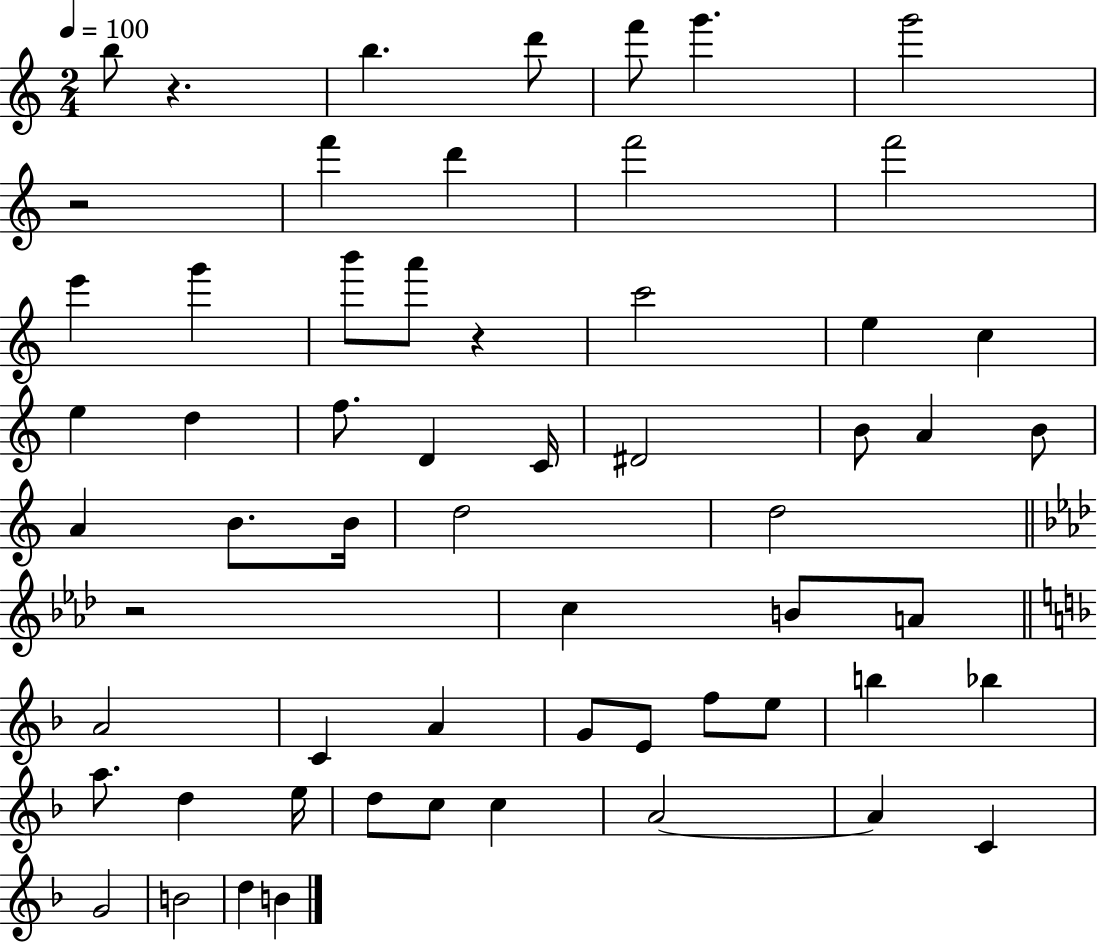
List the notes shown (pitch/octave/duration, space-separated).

B5/e R/q. B5/q. D6/e F6/e G6/q. G6/h R/h F6/q D6/q F6/h F6/h E6/q G6/q B6/e A6/e R/q C6/h E5/q C5/q E5/q D5/q F5/e. D4/q C4/s D#4/h B4/e A4/q B4/e A4/q B4/e. B4/s D5/h D5/h R/h C5/q B4/e A4/e A4/h C4/q A4/q G4/e E4/e F5/e E5/e B5/q Bb5/q A5/e. D5/q E5/s D5/e C5/e C5/q A4/h A4/q C4/q G4/h B4/h D5/q B4/q